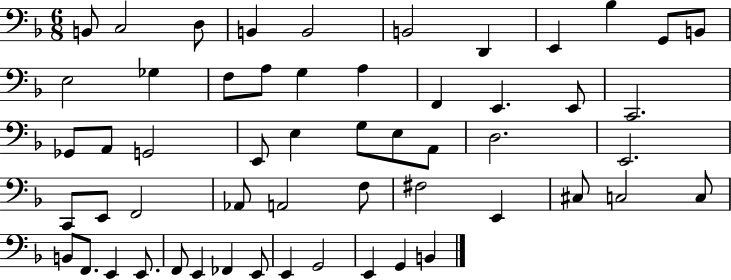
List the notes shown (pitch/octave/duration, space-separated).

B2/e C3/h D3/e B2/q B2/h B2/h D2/q E2/q Bb3/q G2/e B2/e E3/h Gb3/q F3/e A3/e G3/q A3/q F2/q E2/q. E2/e C2/h. Gb2/e A2/e G2/h E2/e E3/q G3/e E3/e A2/e D3/h. E2/h. C2/e E2/e F2/h Ab2/e A2/h F3/e F#3/h E2/q C#3/e C3/h C3/e B2/e F2/e. E2/q E2/e. F2/e E2/q Fb2/q E2/e E2/q G2/h E2/q G2/q B2/q